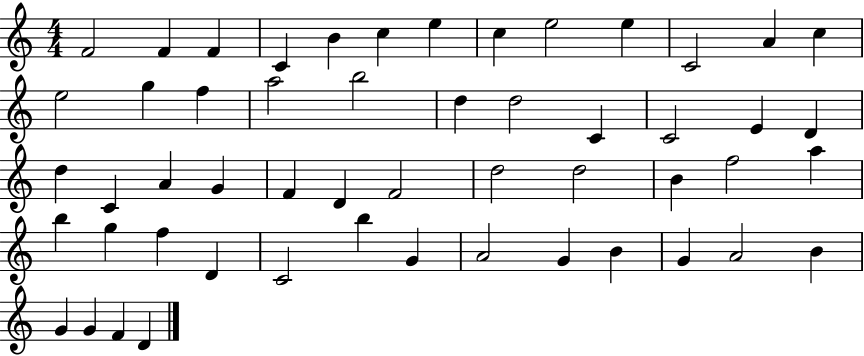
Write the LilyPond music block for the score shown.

{
  \clef treble
  \numericTimeSignature
  \time 4/4
  \key c \major
  f'2 f'4 f'4 | c'4 b'4 c''4 e''4 | c''4 e''2 e''4 | c'2 a'4 c''4 | \break e''2 g''4 f''4 | a''2 b''2 | d''4 d''2 c'4 | c'2 e'4 d'4 | \break d''4 c'4 a'4 g'4 | f'4 d'4 f'2 | d''2 d''2 | b'4 f''2 a''4 | \break b''4 g''4 f''4 d'4 | c'2 b''4 g'4 | a'2 g'4 b'4 | g'4 a'2 b'4 | \break g'4 g'4 f'4 d'4 | \bar "|."
}